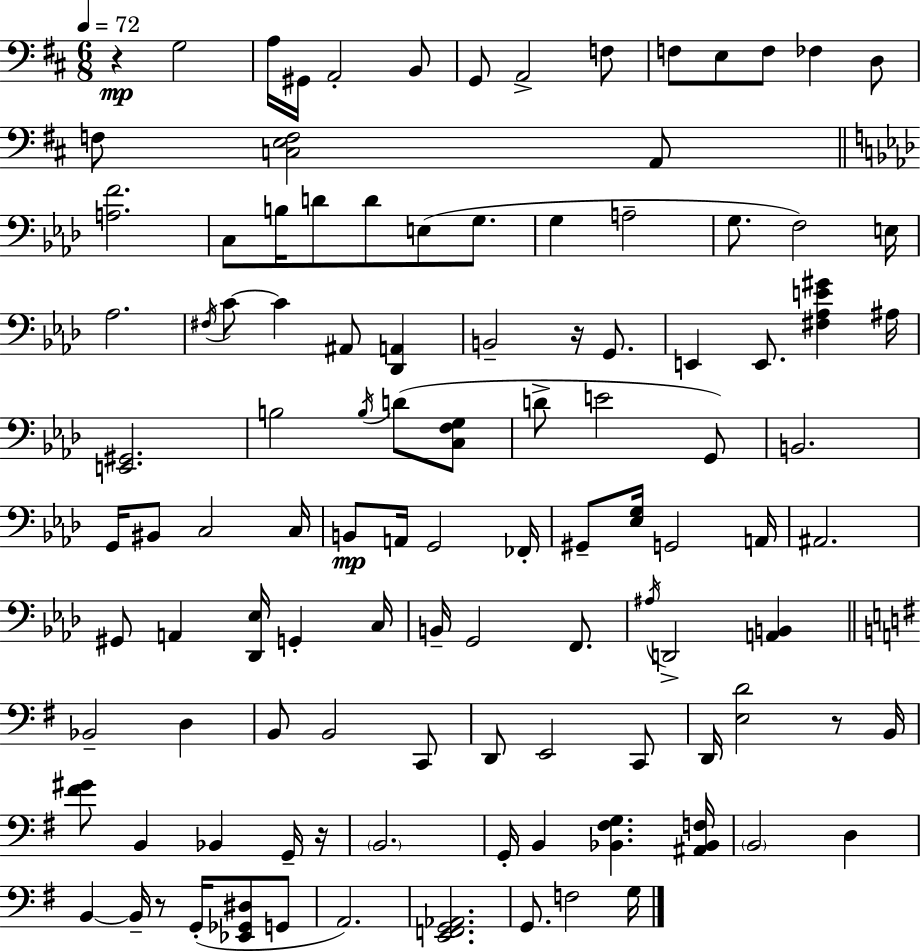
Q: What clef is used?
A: bass